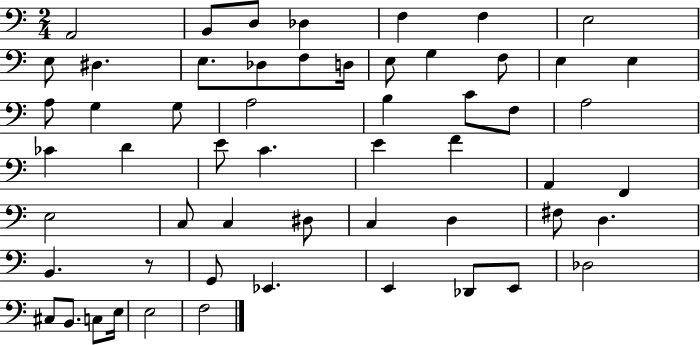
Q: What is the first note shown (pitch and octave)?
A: A2